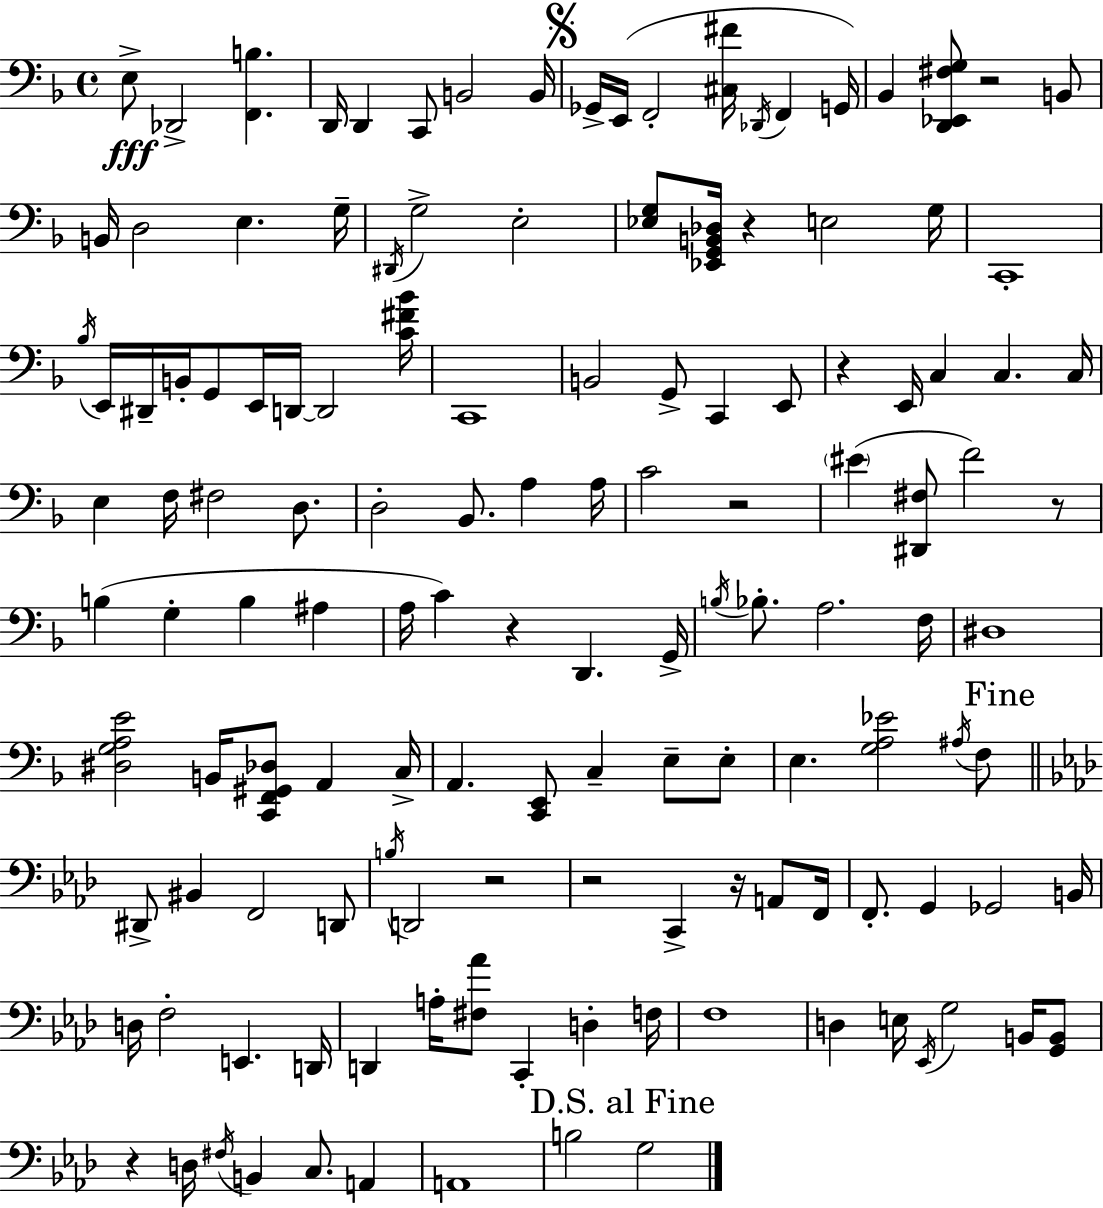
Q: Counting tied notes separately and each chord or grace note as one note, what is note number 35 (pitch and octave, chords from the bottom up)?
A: G2